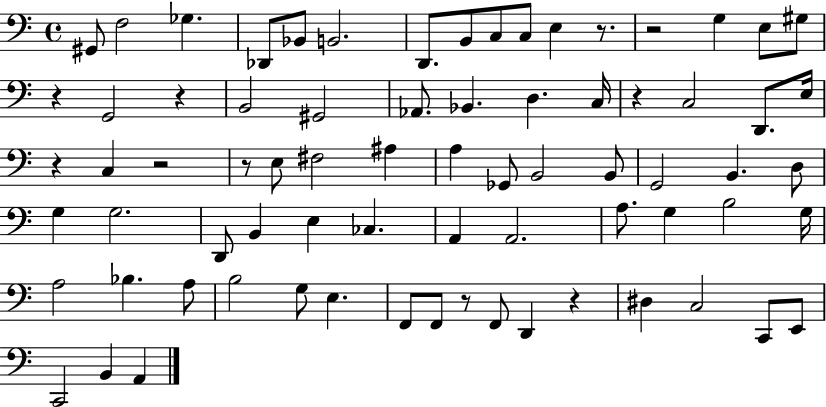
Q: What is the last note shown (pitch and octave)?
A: A2